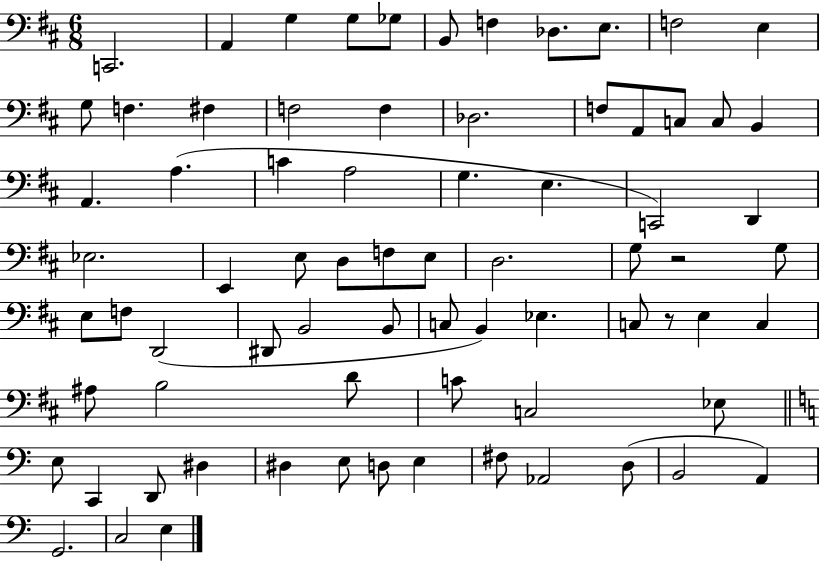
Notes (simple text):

C2/h. A2/q G3/q G3/e Gb3/e B2/e F3/q Db3/e. E3/e. F3/h E3/q G3/e F3/q. F#3/q F3/h F3/q Db3/h. F3/e A2/e C3/e C3/e B2/q A2/q. A3/q. C4/q A3/h G3/q. E3/q. C2/h D2/q Eb3/h. E2/q E3/e D3/e F3/e E3/e D3/h. G3/e R/h G3/e E3/e F3/e D2/h D#2/e B2/h B2/e C3/e B2/q Eb3/q. C3/e R/e E3/q C3/q A#3/e B3/h D4/e C4/e C3/h Eb3/e E3/e C2/q D2/e D#3/q D#3/q E3/e D3/e E3/q F#3/e Ab2/h D3/e B2/h A2/q G2/h. C3/h E3/q